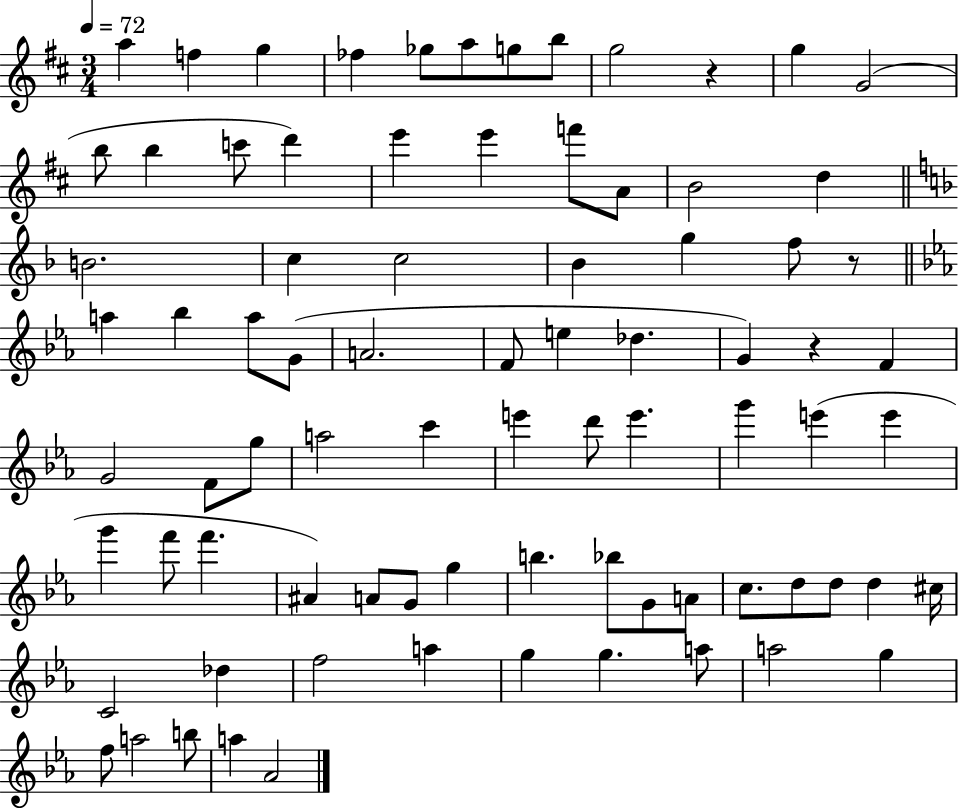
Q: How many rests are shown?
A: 3